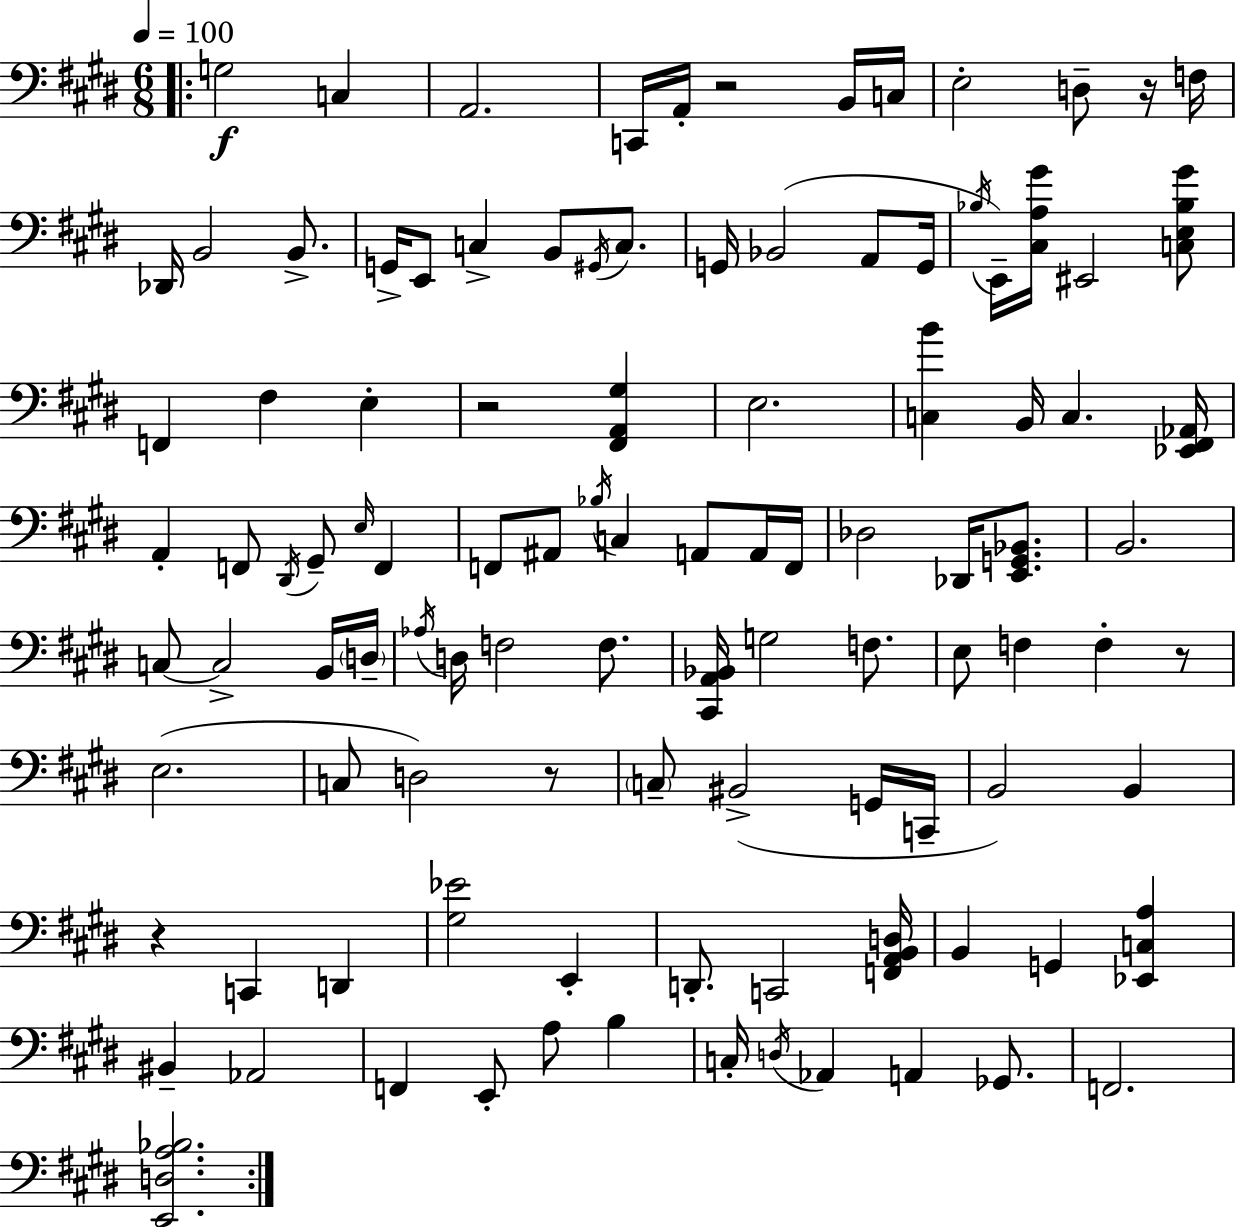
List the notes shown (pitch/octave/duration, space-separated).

G3/h C3/q A2/h. C2/s A2/s R/h B2/s C3/s E3/h D3/e R/s F3/s Db2/s B2/h B2/e. G2/s E2/e C3/q B2/e {G#2/s} C3/e. G2/s Bb2/h A2/e G2/s {Bb3/s} E2/s [C#3,A3,G#4]/s E#2/h [C3,E3,Bb3,G#4]/e F2/q F#3/q E3/q R/h [F#2,A2,G#3]/q E3/h. [C3,B4]/q B2/s C3/q. [Eb2,F#2,Ab2]/s A2/q F2/e {D#2/s} G#2/e {E3/s} F2/q F2/e A#2/e {Bb3/s} C3/q A2/e A2/s F2/s Db3/h Db2/s [E2,G2,Bb2]/e. B2/h. C3/e C3/h B2/s D3/s {Ab3/s} D3/s F3/h F3/e. [C#2,A2,Bb2]/s G3/h F3/e. E3/e F3/q F3/q R/e E3/h. C3/e D3/h R/e C3/e B#2/h G2/s C2/s B2/h B2/q R/q C2/q D2/q [G#3,Eb4]/h E2/q D2/e. C2/h [F2,A2,B2,D3]/s B2/q G2/q [Eb2,C3,A3]/q B#2/q Ab2/h F2/q E2/e A3/e B3/q C3/s {D3/s} Ab2/q A2/q Gb2/e. F2/h. [E2,D3,A3,Bb3]/h.